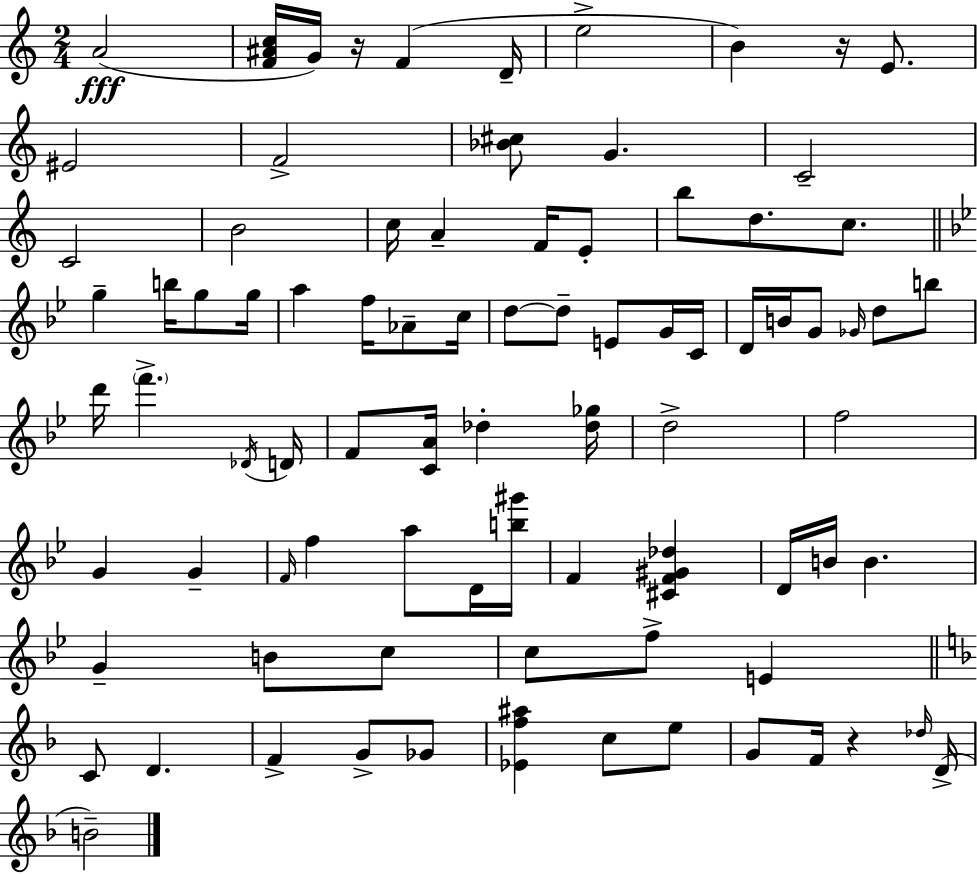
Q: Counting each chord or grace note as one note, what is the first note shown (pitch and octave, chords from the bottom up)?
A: A4